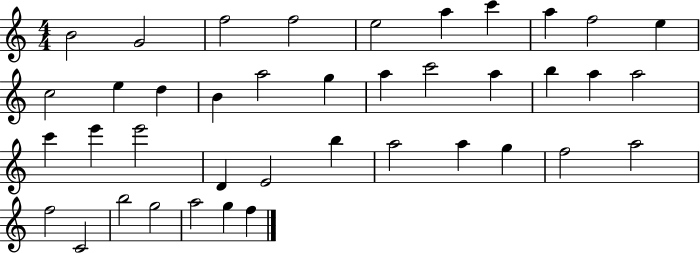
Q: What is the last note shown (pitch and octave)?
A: F5